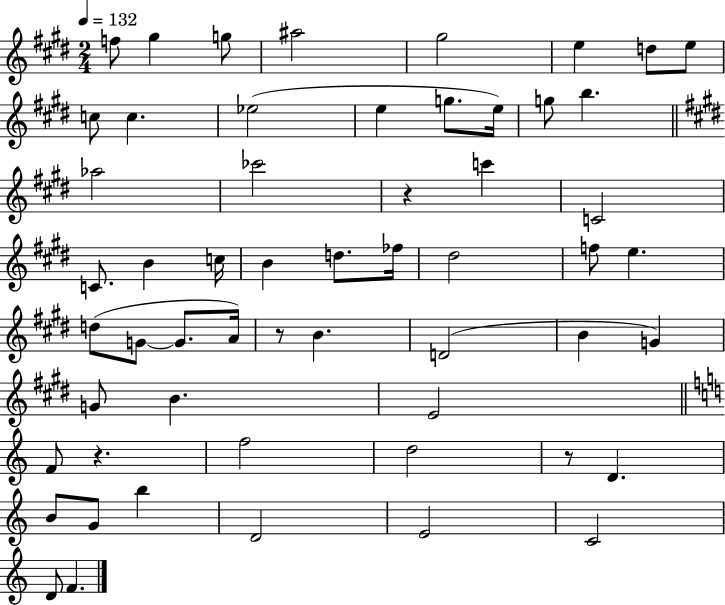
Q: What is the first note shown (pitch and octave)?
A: F5